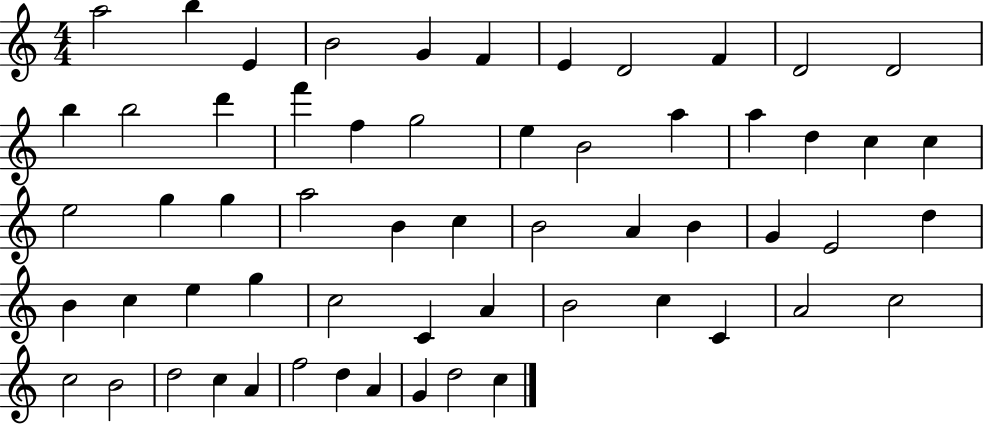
A5/h B5/q E4/q B4/h G4/q F4/q E4/q D4/h F4/q D4/h D4/h B5/q B5/h D6/q F6/q F5/q G5/h E5/q B4/h A5/q A5/q D5/q C5/q C5/q E5/h G5/q G5/q A5/h B4/q C5/q B4/h A4/q B4/q G4/q E4/h D5/q B4/q C5/q E5/q G5/q C5/h C4/q A4/q B4/h C5/q C4/q A4/h C5/h C5/h B4/h D5/h C5/q A4/q F5/h D5/q A4/q G4/q D5/h C5/q